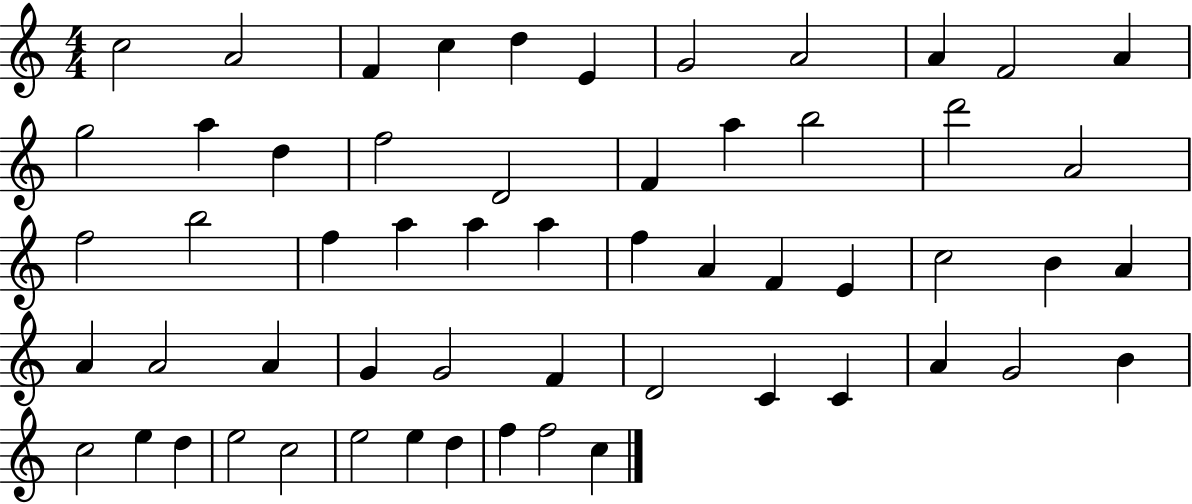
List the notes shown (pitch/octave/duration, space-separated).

C5/h A4/h F4/q C5/q D5/q E4/q G4/h A4/h A4/q F4/h A4/q G5/h A5/q D5/q F5/h D4/h F4/q A5/q B5/h D6/h A4/h F5/h B5/h F5/q A5/q A5/q A5/q F5/q A4/q F4/q E4/q C5/h B4/q A4/q A4/q A4/h A4/q G4/q G4/h F4/q D4/h C4/q C4/q A4/q G4/h B4/q C5/h E5/q D5/q E5/h C5/h E5/h E5/q D5/q F5/q F5/h C5/q